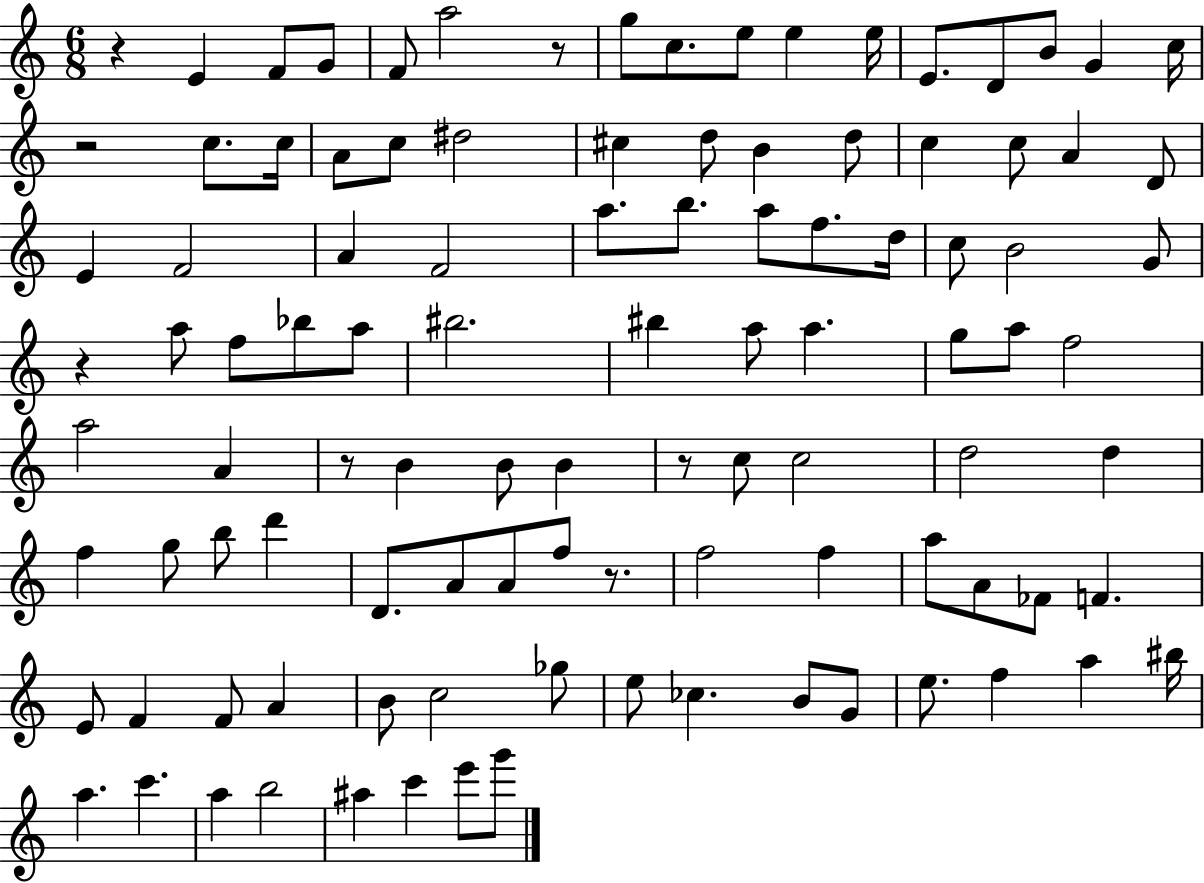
R/q E4/q F4/e G4/e F4/e A5/h R/e G5/e C5/e. E5/e E5/q E5/s E4/e. D4/e B4/e G4/q C5/s R/h C5/e. C5/s A4/e C5/e D#5/h C#5/q D5/e B4/q D5/e C5/q C5/e A4/q D4/e E4/q F4/h A4/q F4/h A5/e. B5/e. A5/e F5/e. D5/s C5/e B4/h G4/e R/q A5/e F5/e Bb5/e A5/e B#5/h. B#5/q A5/e A5/q. G5/e A5/e F5/h A5/h A4/q R/e B4/q B4/e B4/q R/e C5/e C5/h D5/h D5/q F5/q G5/e B5/e D6/q D4/e. A4/e A4/e F5/e R/e. F5/h F5/q A5/e A4/e Fb4/e F4/q. E4/e F4/q F4/e A4/q B4/e C5/h Gb5/e E5/e Cb5/q. B4/e G4/e E5/e. F5/q A5/q B#5/s A5/q. C6/q. A5/q B5/h A#5/q C6/q E6/e G6/e